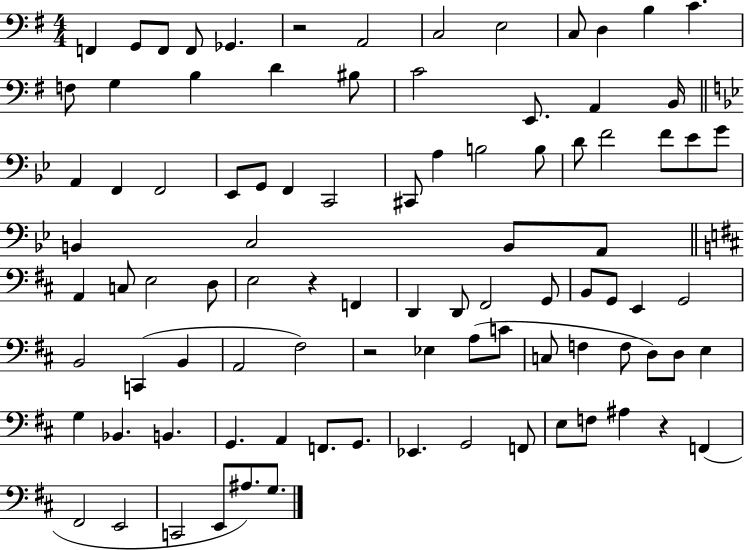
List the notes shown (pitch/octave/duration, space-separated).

F2/q G2/e F2/e F2/e Gb2/q. R/h A2/h C3/h E3/h C3/e D3/q B3/q C4/q. F3/e G3/q B3/q D4/q B#3/e C4/h E2/e. A2/q B2/s A2/q F2/q F2/h Eb2/e G2/e F2/q C2/h C#2/e A3/q B3/h B3/e D4/e F4/h F4/e Eb4/e G4/e B2/q C3/h B2/e A2/e A2/q C3/e E3/h D3/e E3/h R/q F2/q D2/q D2/e F#2/h G2/e B2/e G2/e E2/q G2/h B2/h C2/q B2/q A2/h F#3/h R/h Eb3/q A3/e C4/e C3/e F3/q F3/e D3/e D3/e E3/q G3/q Bb2/q. B2/q. G2/q. A2/q F2/e. G2/e. Eb2/q. G2/h F2/e E3/e F3/e A#3/q R/q F2/q F#2/h E2/h C2/h E2/e A#3/e. G3/e.